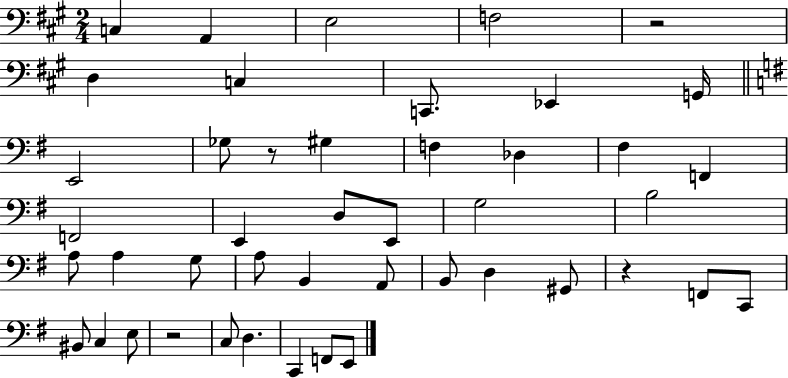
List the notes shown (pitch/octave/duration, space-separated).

C3/q A2/q E3/h F3/h R/h D3/q C3/q C2/e. Eb2/q G2/s E2/h Gb3/e R/e G#3/q F3/q Db3/q F#3/q F2/q F2/h E2/q D3/e E2/e G3/h B3/h A3/e A3/q G3/e A3/e B2/q A2/e B2/e D3/q G#2/e R/q F2/e C2/e B#2/e C3/q E3/e R/h C3/e D3/q. C2/q F2/e E2/e